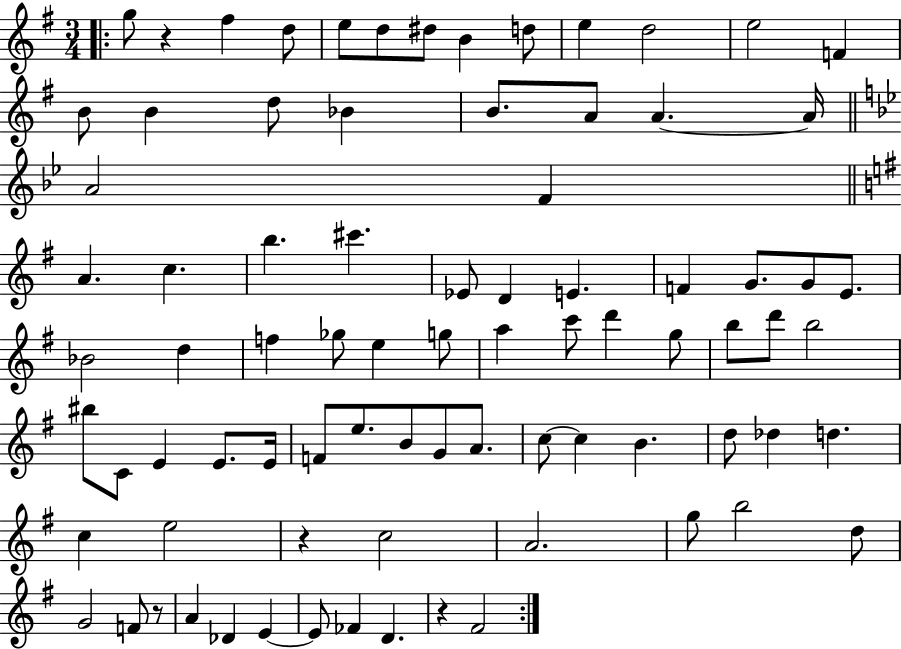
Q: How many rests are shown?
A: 4